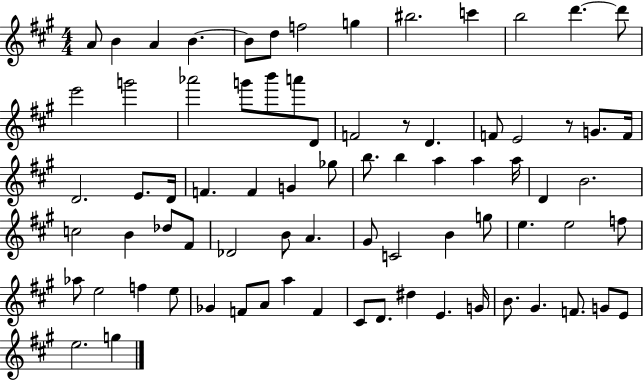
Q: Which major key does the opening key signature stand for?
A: A major